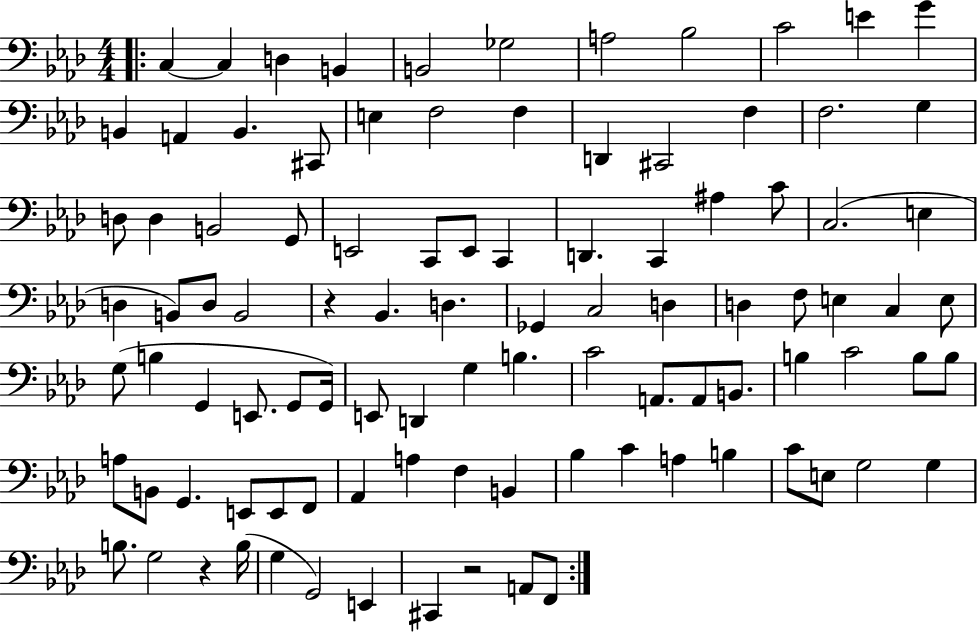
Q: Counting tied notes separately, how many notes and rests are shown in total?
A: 99